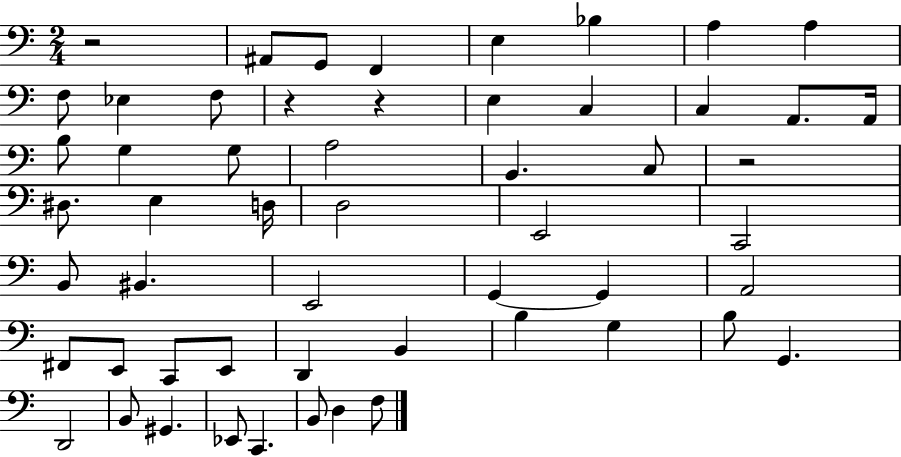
X:1
T:
M:2/4
L:1/8
K:C clef=bass
z4 | ^A,, G,, F,,2 | E,2 _B,2 | A,2 A,2 |
F, _E,2 F, | z2 z2 | E,2 C,2 | C,2 A,,3/2 A,,/2 |
B, G,2 G, | A,4 | B,,3 C, | z4 |
^D,3/2 E,2 =D,/2 | D,4 | E,,4 | C,,4 |
B,, ^B,,3 | E,,4 | G,,2- G,,2 | A,,4 |
^F,, E,, C,, E,, | D,,2 B,,2 | B,2 G,2 | B, G,,3 |
D,,4 | B,, ^G,,3 | _E,, C,,3 | B,, D,2 F, |]